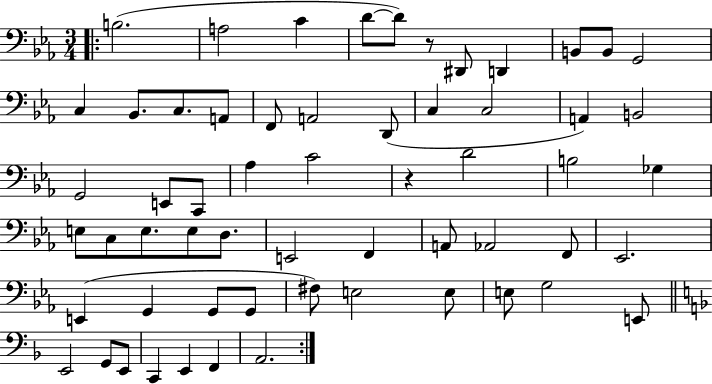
B3/h. A3/h C4/q D4/e D4/e R/e D#2/e D2/q B2/e B2/e G2/h C3/q Bb2/e. C3/e. A2/e F2/e A2/h D2/e C3/q C3/h A2/q B2/h G2/h E2/e C2/e Ab3/q C4/h R/q D4/h B3/h Gb3/q E3/e C3/e E3/e. E3/e D3/e. E2/h F2/q A2/e Ab2/h F2/e Eb2/h. E2/q G2/q G2/e G2/e F#3/e E3/h E3/e E3/e G3/h E2/e E2/h G2/e E2/e C2/q E2/q F2/q A2/h.